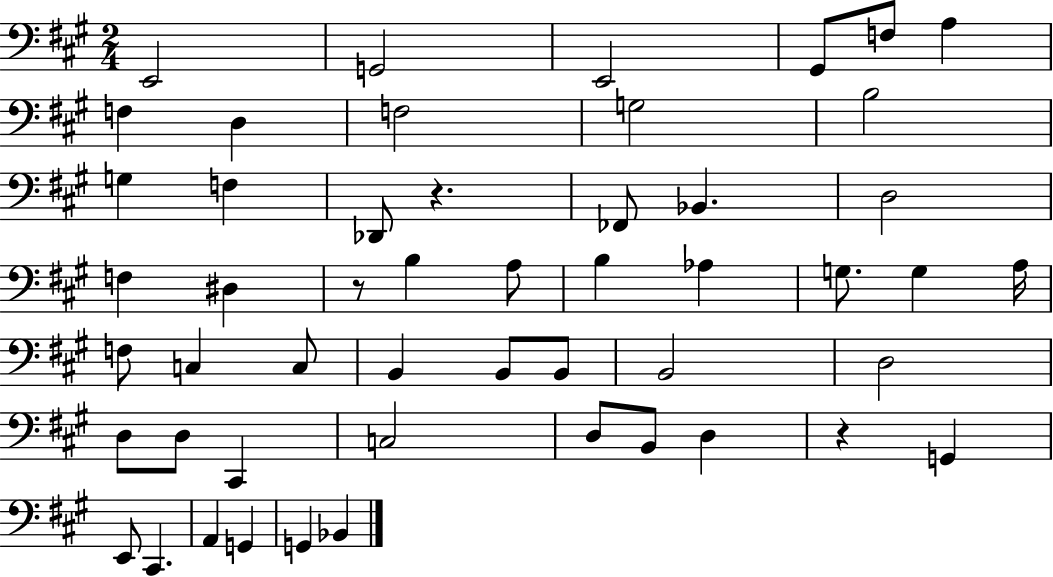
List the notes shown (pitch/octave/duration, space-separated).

E2/h G2/h E2/h G#2/e F3/e A3/q F3/q D3/q F3/h G3/h B3/h G3/q F3/q Db2/e R/q. Fb2/e Bb2/q. D3/h F3/q D#3/q R/e B3/q A3/e B3/q Ab3/q G3/e. G3/q A3/s F3/e C3/q C3/e B2/q B2/e B2/e B2/h D3/h D3/e D3/e C#2/q C3/h D3/e B2/e D3/q R/q G2/q E2/e C#2/q. A2/q G2/q G2/q Bb2/q